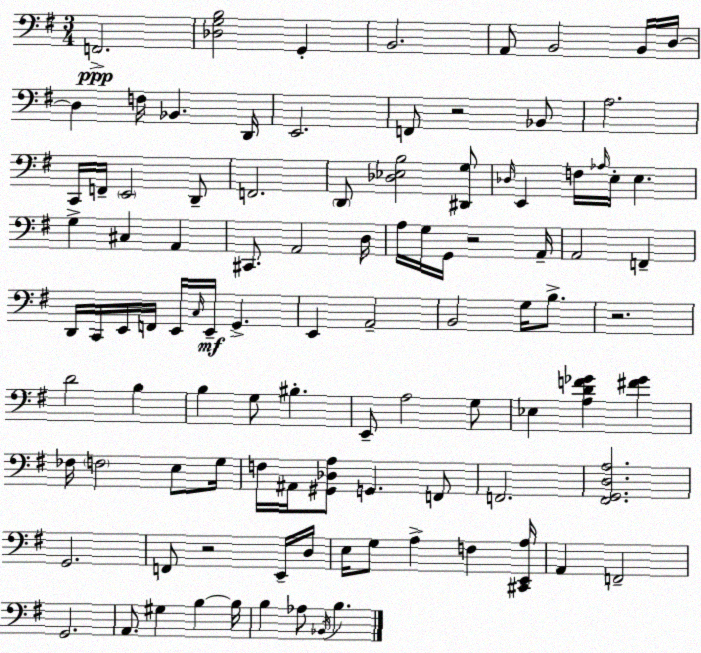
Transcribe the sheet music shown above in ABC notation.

X:1
T:
M:3/4
L:1/8
K:Em clef=bass
!ppp!!accent!=F,,6 | [_D,G,B,]4 .G,,2 | B,,6 | A,, B,,4 B,,/2 D,/2- |
D,2 =F,/2 _B,,3 D,,/2 | E,,6 | =F,, z4 _B,, | A,6 |
C,,/2 !tenuto!=F,,/2 E,,4 !tenuto!D,, | =F,,6 | D,, [_D,_E,B,]4 [^D,,G,] | {_D,/2} E,,2 =F,/2 {_A,/2} .E,/2 E,3 |
!accent!G,2 ^C,2 A,,2 | ^C,,3/2 A,,4 D,/2 | A,/2 G,/2 G,,/2 z4 !tenuto!A,,/2 | A,,4 !tenuto!=F,,2 |
D,,/2 C,,/2 E,,/2 =F,,/2 E,,/2 {C,/2} !mf!!tenuto!E,,/2 !accent!G,,3 | E,,2 !tenuto!A,,4 | B,,4 G,/2 !accent!B,3/2 | z6 |
D4 B,2 | B,2 G, .^B,3 | !tenuto!E,, A,4 G, | _E,2 [A,D=F_G]2 [^F_G]2 |
_F,/2 =F,4 E, G,/2 | =F,/2 ^A,,/2 [^G,,_D,=A,] =G,,3 =F,, | =F,,6 | [F,,G,,D,A,]6 |
G,,6 | =F,, z4 !tenuto!E,,/2 D,/2 | E,/2 G, !accent!A,2 =F,2 [^C,,E,,A,]/2 | A,,2 !tenuto!=F,,4 |
G,,6 | A,,3/2 ^G,2 B,2- B,/2 | B,2 _A, {/_B,,/2} =B,3 |]